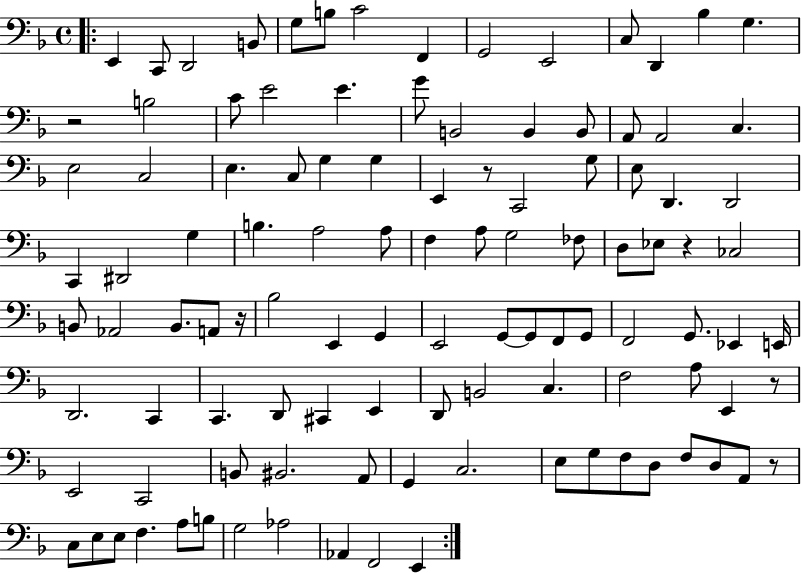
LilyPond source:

{
  \clef bass
  \time 4/4
  \defaultTimeSignature
  \key f \major
  \repeat volta 2 { \bar ".|:" e,4 c,8 d,2 b,8 | g8 b8 c'2 f,4 | g,2 e,2 | c8 d,4 bes4 g4. | \break r2 b2 | c'8 e'2 e'4. | g'8 b,2 b,4 b,8 | a,8 a,2 c4. | \break e2 c2 | e4. c8 g4 g4 | e,4 r8 c,2 g8 | e8 d,4. d,2 | \break c,4 dis,2 g4 | b4. a2 a8 | f4 a8 g2 fes8 | d8 ees8 r4 ces2 | \break b,8 aes,2 b,8. a,8 r16 | bes2 e,4 g,4 | e,2 g,8~ g,8 f,8 g,8 | f,2 g,8. ees,4 e,16 | \break d,2. c,4 | c,4. d,8 cis,4 e,4 | d,8 b,2 c4. | f2 a8 e,4 r8 | \break e,2 c,2 | b,8 bis,2. a,8 | g,4 c2. | e8 g8 f8 d8 f8 d8 a,8 r8 | \break c8 e8 e8 f4. a8 b8 | g2 aes2 | aes,4 f,2 e,4 | }
}